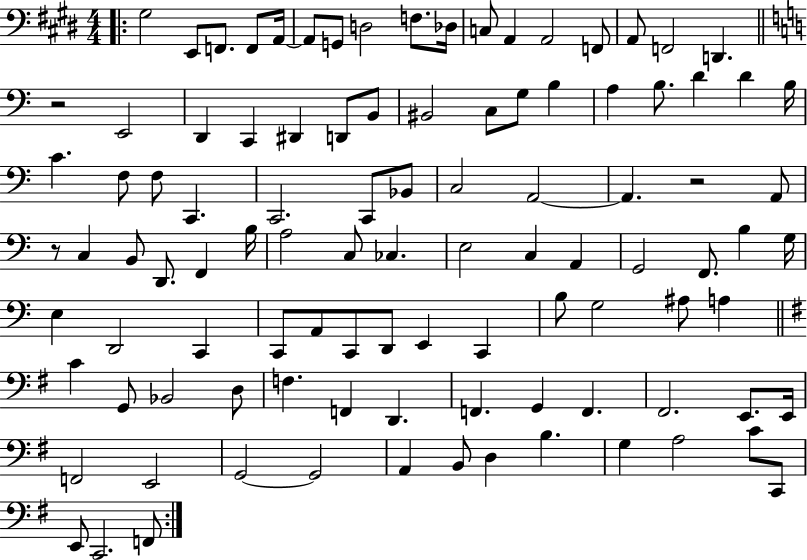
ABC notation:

X:1
T:
M:4/4
L:1/8
K:E clef=bass
|: G,4 E,, =F,,3/2 =F,, A,,/2- | A,, =G,, =D,4 =F,3/2 _D,/2 | =C, A,,2 A,,4 =F,, | A,, =F,,4 =D,,3 ||
K:Am clef=bass
z4 E,,4 | D,,2 C,,2 ^D,,2 =D,, B,, | ^B,,4 C, G, =B,2 | A,2 B,3/2 D2 D2 B,/2 |
C3 F, F, C,,3 | C,,6 C,, _B,, | C,4 A,,4- | A,,3 z4 A,, |
z C,2 B,, D,,3/2 F,,2 B,/2 | A,4 C, _C,3 | E,4 C,2 A,,2 | G,,4 F,,3/2 B,2 G,/2 |
E,2 D,,4 C,,2 | C,, A,, C,, D,, E,,2 C,,2 | B, G,4 ^A, =A,2 ||
K:G clef=bass
C2 G,, _B,,4 D, | =F,3 =F,,2 D,,3 | =F,,3 G,,2 =F,,3 | F,,6 E,,3/2 E,,/2 |
=F,,4 E,,4 | G,,4- G,,4 | A,,2 B,, D,2 B,3 | G,2 A,4 C C,, |
E,, C,,6 =F,, :|